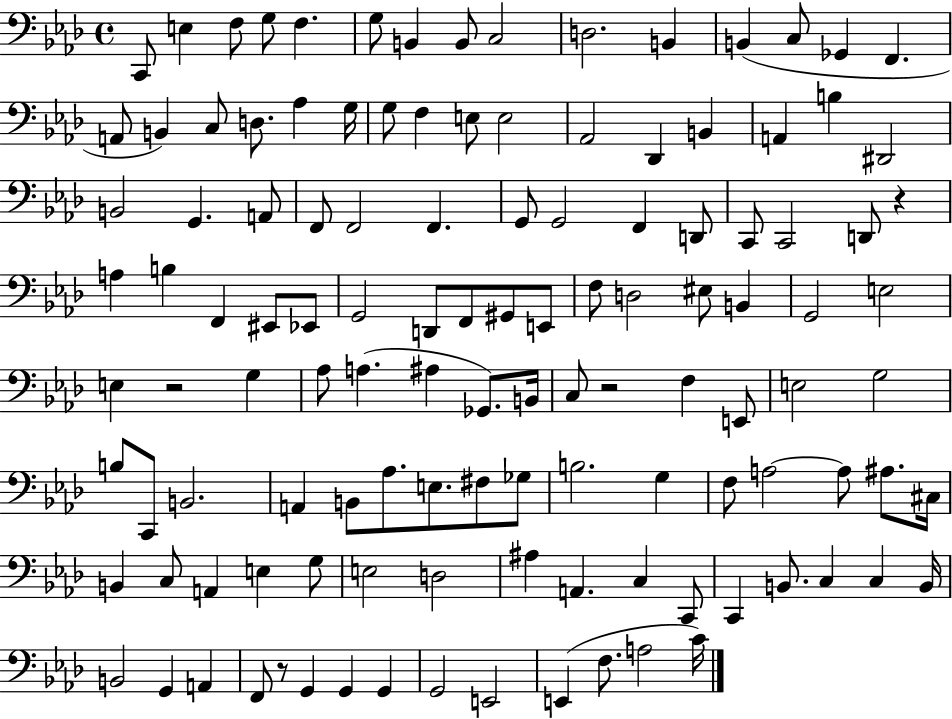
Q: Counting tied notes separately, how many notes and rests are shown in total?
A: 121